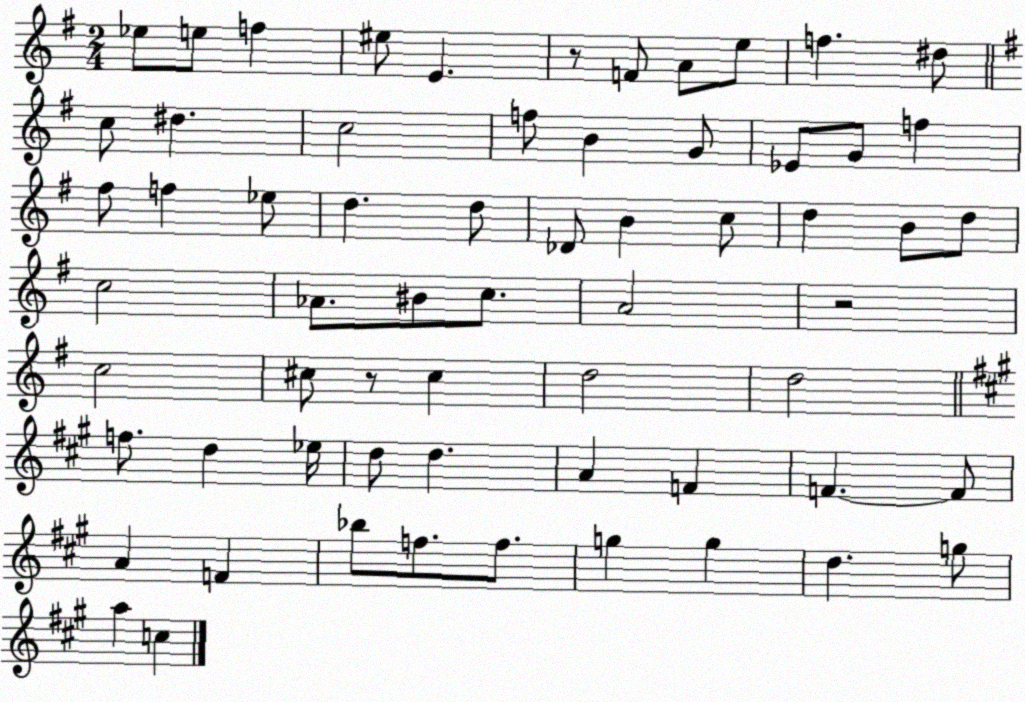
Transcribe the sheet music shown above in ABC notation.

X:1
T:
M:2/4
L:1/8
K:G
_e =e =f2 | ^e =E3 | z =F A e | =f3 ^d ||
K:G
c ^d3 | c4 | =f B2 G | _E G =f2 |
f =f2 _e | d3 d | _D B2 c | d2 B d |
c4 | _A3/2 ^B c3/2 | A4 | z4 |
c4 | ^c z ^c2 | d4 | d4 ||
K:A
=f3/2 d2 _e/2 | d d3 | A2 =F2 | =F3- =F |
A2 =F2 | _b =f3/2 =f3/2 | =g2 =g2 | d3 =g |
a2 =c2 |]